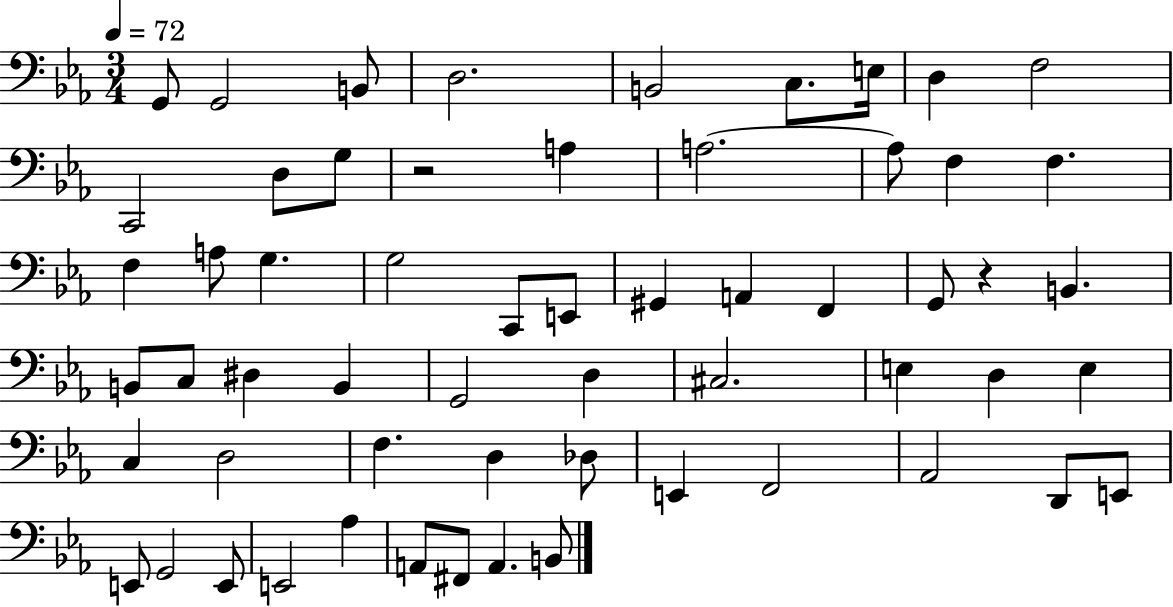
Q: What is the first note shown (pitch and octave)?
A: G2